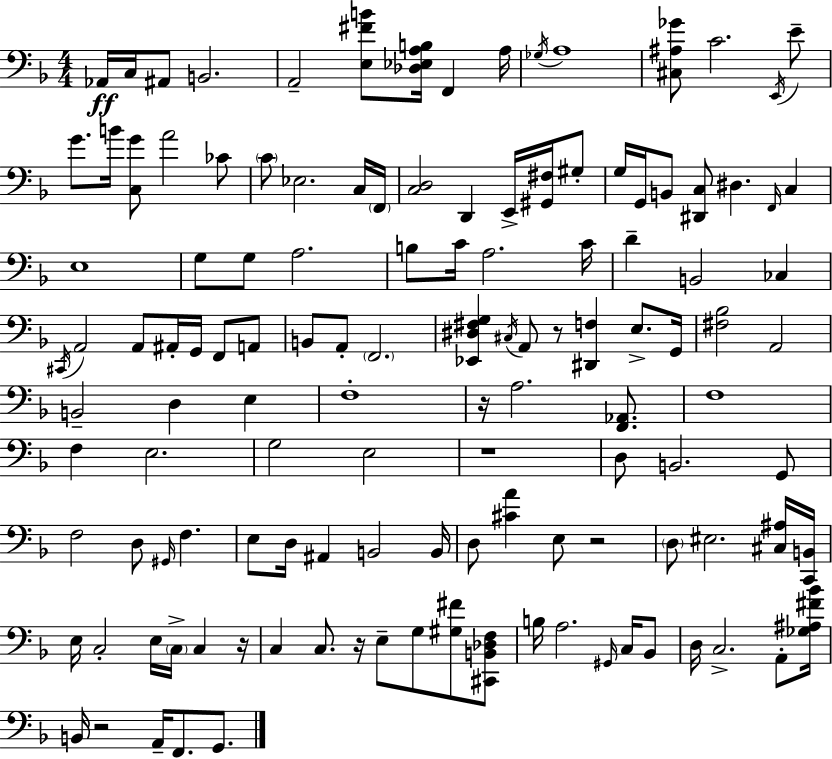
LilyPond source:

{
  \clef bass
  \numericTimeSignature
  \time 4/4
  \key d \minor
  aes,16\ff c16 ais,8 b,2. | a,2-- <e fis' b'>8 <des ees a b>16 f,4 a16 | \acciaccatura { ges16 } a1 | <cis ais ges'>8 c'2. \acciaccatura { e,16 } e'8-- | \break g'8. b'16 <c g'>8 a'2 ces'8 | \parenthesize c'8 ees2. c16 \parenthesize f,16 | <c d>2 d,4 e,16-> <gis, fis>16 gis8-. | g16 g,16 b,8 <dis, c>8 dis4. \grace { f,16 } c4 | \break e1 | g8 g8 a2. | b8 c'16 a2. c'16 | d'4-- b,2 ces4 | \break \acciaccatura { cis,16 } a,2 a,8 ais,16-. g,16 f,8 a,8 | b,8 a,8-. \parenthesize f,2. | <ees, dis fis g>4 \acciaccatura { cis16 } a,8 r8 <dis, f>4 e8.-> g,16 | <fis bes>2 a,2 | \break b,2-- d4 e4 | f1-. | r16 a2. <f, aes,>8. | f1 | \break f4 e2. | g2 e2 | r1 | d8 b,2. g,8 | \break f2 d8 \grace { gis,16 } f4. | e8 d16 ais,4 b,2 b,16 | d8 <cis' a'>4 e8 r2 | \parenthesize d8 eis2. <cis ais>16 <c, b,>16 | \break e16 c2-. e16 \parenthesize c16-> c4 r16 | c4 c8. r16 e8-- g8 <gis fis'>8 <cis, b, des f>8 | b16 a2. \grace { gis,16 } c16 bes,8 | d16 c2.-> a,8-. <ges ais fis' bes'>16 | \break b,16 r2 a,16-- f,8. g,8. | \bar "|."
}